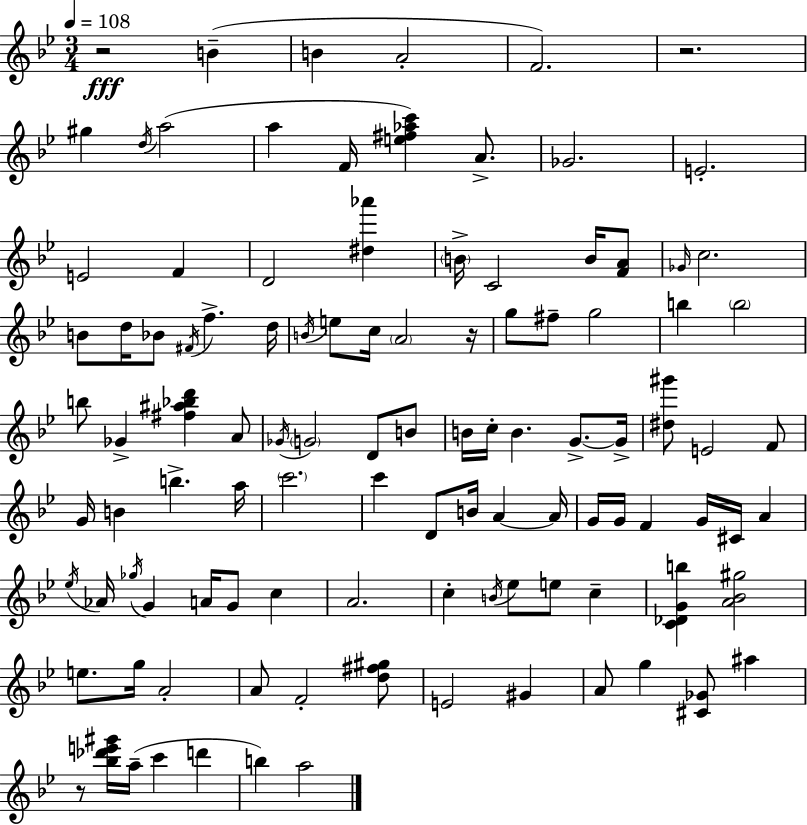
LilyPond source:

{
  \clef treble
  \numericTimeSignature
  \time 3/4
  \key bes \major
  \tempo 4 = 108
  r2\fff b'4--( | b'4 a'2-. | f'2.) | r2. | \break gis''4 \acciaccatura { d''16 } a''2( | a''4 f'16 <e'' fis'' aes'' c'''>4) a'8.-> | ges'2. | e'2.-. | \break e'2 f'4 | d'2 <dis'' aes'''>4 | \parenthesize b'16-> c'2 b'16 <f' a'>8 | \grace { ges'16 } c''2. | \break b'8 d''16 bes'8 \acciaccatura { fis'16 } f''4.-> d''16 | \acciaccatura { b'16 } e''8 c''16 \parenthesize a'2 r16 | g''8 fis''8-- g''2 | b''4 \parenthesize b''2 | \break b''8 ges'4-> <fis'' ais'' bes'' d'''>4 a'8 | \acciaccatura { ges'16 } \parenthesize g'2 d'8 b'8 | b'16 c''16-. b'4. g'8.->~ g'16-> | <dis'' gis'''>8 e'2 f'8 | \break g'16 b'4 b''4.-> a''16 | \parenthesize c'''2. | c'''4 d'8 b'16 a'4~ a'16 | g'16 g'16 f'4 g'16 cis'16 a'4 | \break \acciaccatura { ees''16 } aes'16 \acciaccatura { ges''16 } g'4 a'16 g'8 c''4 | a'2. | c''4-. \acciaccatura { b'16 } ees''8 e''8 c''4-- | <c' des' g' b''>4 <a' bes' gis''>2 | \break e''8. g''16 a'2-. | a'8 f'2-. <d'' fis'' gis''>8 | e'2 gis'4 | a'8 g''4 <cis' ges'>8 ais''4 | \break r8 <bes'' des''' e''' gis'''>16 a''16--( c'''4 d'''4 | b''4) a''2 | \bar "|."
}